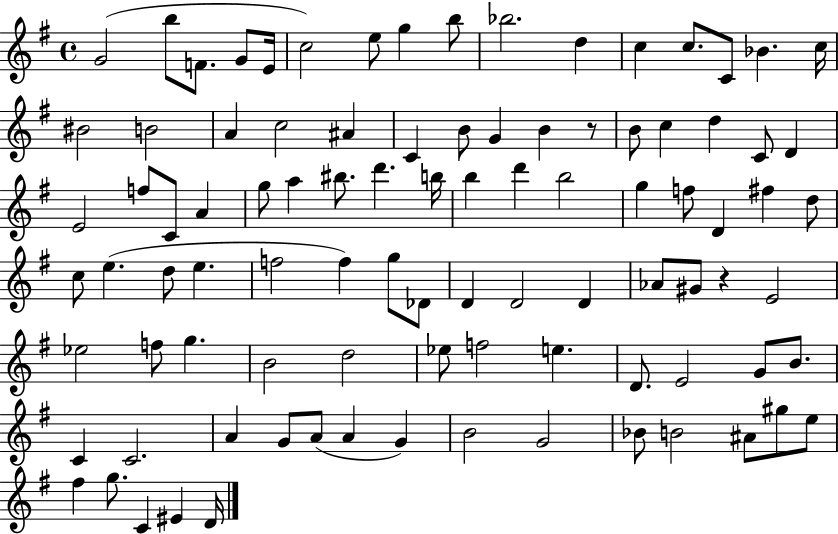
X:1
T:
M:C
L:1/8
K:G
(G4 b =F3/2 G E/2 | c4) e g2 b | _b6 d2 | c2 c3/2 C _B3 c/2 |
^B4 =B4 | A2 c4 ^A2 | C2 B G2 B2 z | B c2 d2 C D2 |
E4 =f C A2 | g a2 ^b3/2 d'3 =b/2 | b2 d'2 b4 | g2 =f D2 ^f2 d |
c (e3 d e3 | =f4 =f2) g _D | D2 D4 D2 | _A ^G z2 E4 |
_e4 =f g3 | B4 d4 | _e =f4 =e3 | D3/2 E4 G B3/2 |
C2 C6 | A2 G (A A2 G2) | B4 G4 | _B =B4 ^A ^g e |
f2 g3/2 C2 ^E2 D/2 |]